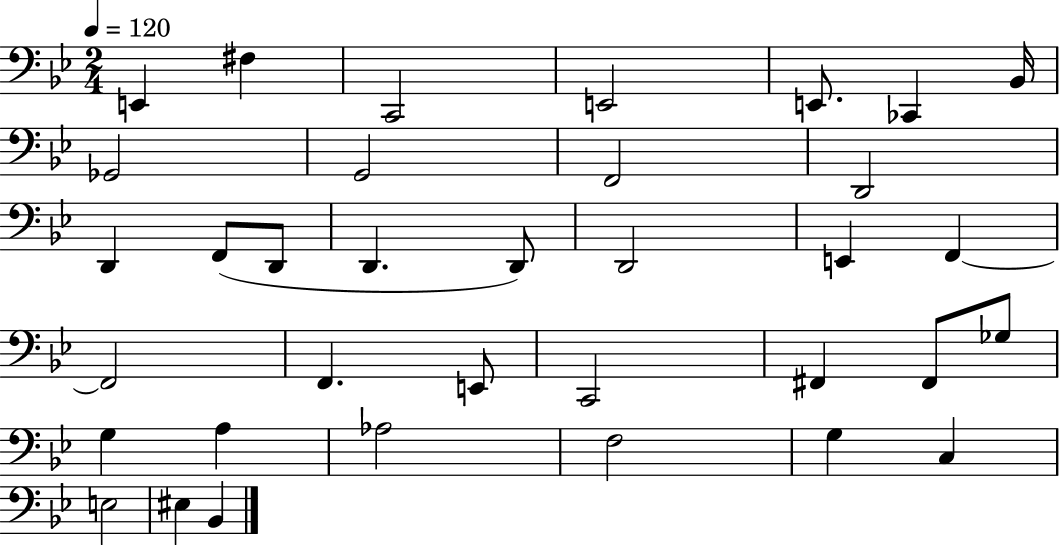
{
  \clef bass
  \numericTimeSignature
  \time 2/4
  \key bes \major
  \tempo 4 = 120
  e,4 fis4 | c,2 | e,2 | e,8. ces,4 bes,16 | \break ges,2 | g,2 | f,2 | d,2 | \break d,4 f,8( d,8 | d,4. d,8) | d,2 | e,4 f,4~ | \break f,2 | f,4. e,8 | c,2 | fis,4 fis,8 ges8 | \break g4 a4 | aes2 | f2 | g4 c4 | \break e2 | eis4 bes,4 | \bar "|."
}